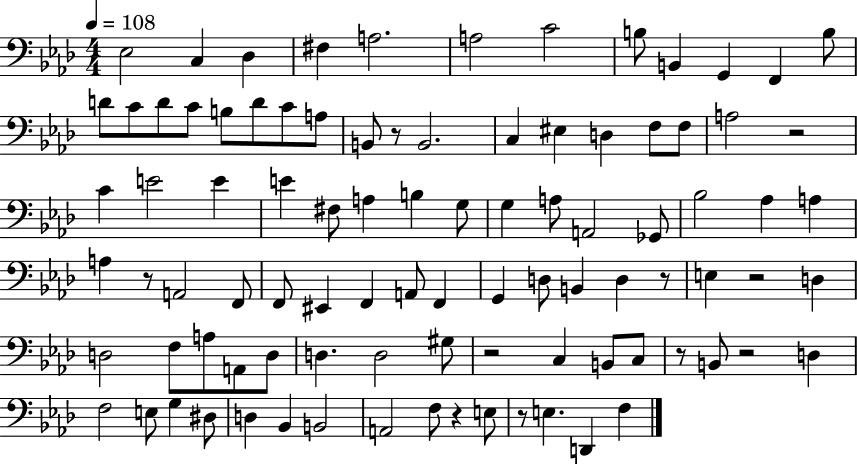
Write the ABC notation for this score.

X:1
T:
M:4/4
L:1/8
Q:1/4=108
K:Ab clef=bass
E,4 C,2 D,2 | ^F,2 =A,6 | =A,4 C4 | =B, =B,,2 G,,2 F,,2 =B, |
=D C =D C =B, =D C =A, | =B,, z =B,,6 | C,2 ^E,2 =D,2 F, F, | =A,4 z4 |
C2 =E4 =E2 | =E2 ^F, =A,2 =B,2 G, | G,2 =A, =A,,4 _G,, | B,4 A,2 =A,2 |
=A,2 z =A,,4 F,, | F,, ^E,,2 F,,2 =A,, F,,2 | G,,2 =D, =B,,2 =D,2 z | =E,2 z4 =D,2 |
=D,4 F, =A, =A,, =D, | =D,3 =D,4 ^G, | z4 C,2 =B,, C, | z =B,, z4 =D,2 |
F,4 =E, G,2 ^D, | =D,2 B,,2 =B,,4 | =A,,4 F, z2 =E, | z =E,3 =D,,2 F,2 |]